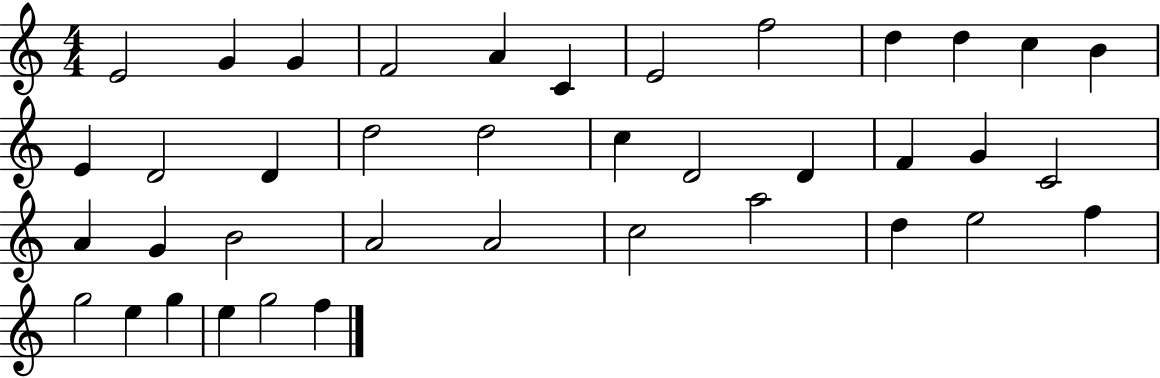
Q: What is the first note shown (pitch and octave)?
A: E4